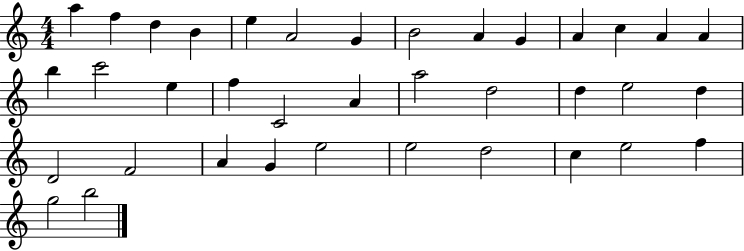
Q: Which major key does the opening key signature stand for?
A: C major